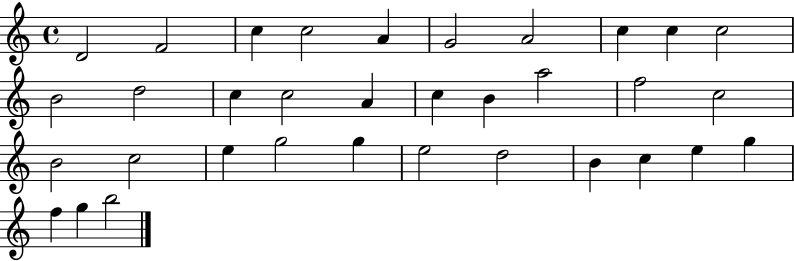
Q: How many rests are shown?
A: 0